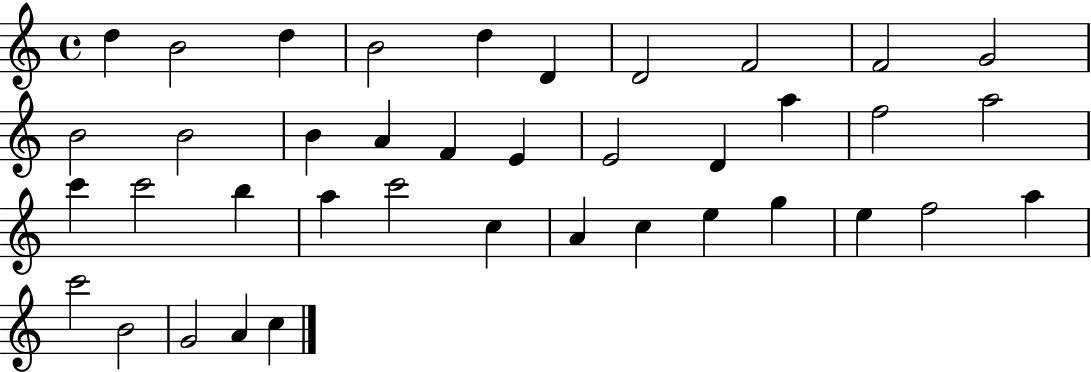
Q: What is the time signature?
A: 4/4